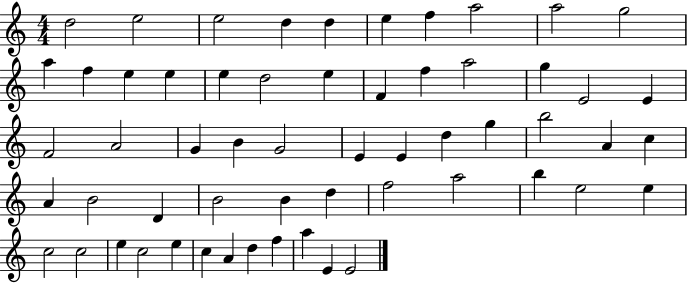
D5/h E5/h E5/h D5/q D5/q E5/q F5/q A5/h A5/h G5/h A5/q F5/q E5/q E5/q E5/q D5/h E5/q F4/q F5/q A5/h G5/q E4/h E4/q F4/h A4/h G4/q B4/q G4/h E4/q E4/q D5/q G5/q B5/h A4/q C5/q A4/q B4/h D4/q B4/h B4/q D5/q F5/h A5/h B5/q E5/h E5/q C5/h C5/h E5/q C5/h E5/q C5/q A4/q D5/q F5/q A5/q E4/q E4/h